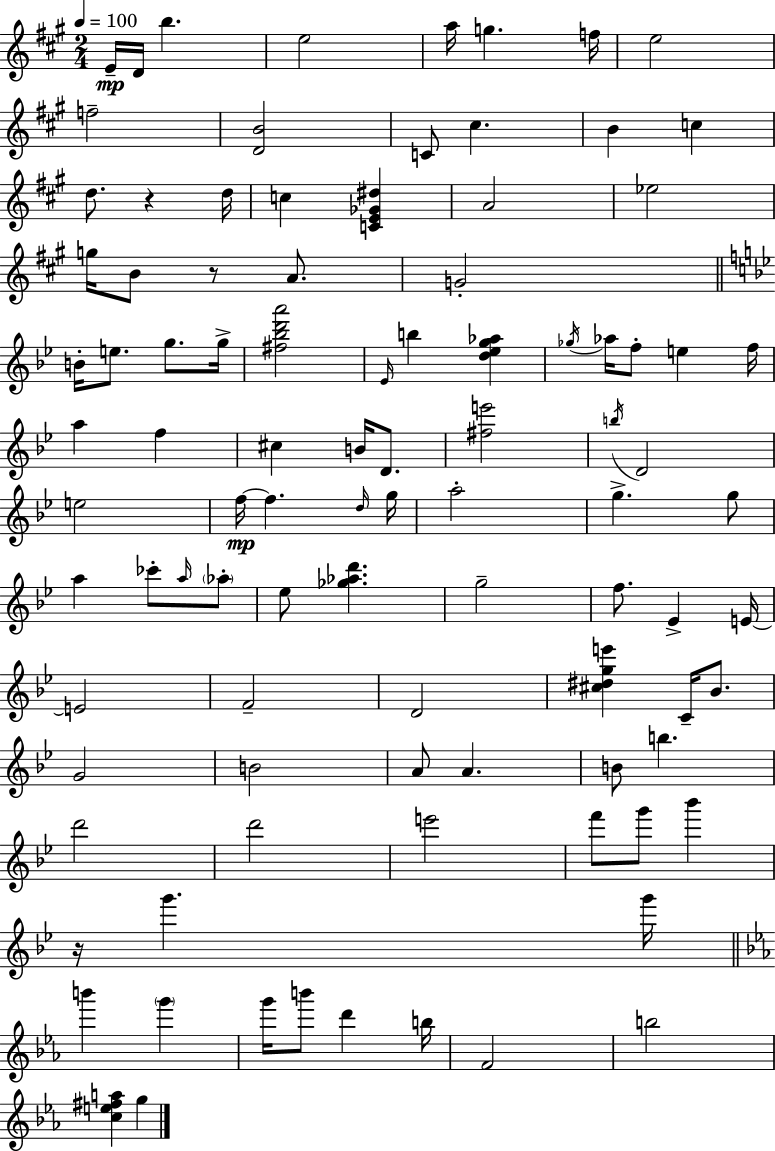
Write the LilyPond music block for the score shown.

{
  \clef treble
  \numericTimeSignature
  \time 2/4
  \key a \major
  \tempo 4 = 100
  e'16--\mp d'16 b''4. | e''2 | a''16 g''4. f''16 | e''2 | \break f''2-- | <d' b'>2 | c'8 cis''4. | b'4 c''4 | \break d''8. r4 d''16 | c''4 <c' e' ges' dis''>4 | a'2 | ees''2 | \break g''16 b'8 r8 a'8. | g'2-. | \bar "||" \break \key bes \major b'16-. e''8. g''8. g''16-> | <fis'' bes'' d''' a'''>2 | \grace { ees'16 } b''4 <d'' ees'' g'' aes''>4 | \acciaccatura { ges''16 } aes''16 f''8-. e''4 f''16 | \break a''4 f''4 | cis''4 b'16 d'8. | <fis'' e'''>2 | \acciaccatura { b''16 } d'2 | \break e''2 | f''16~\mp f''4. \grace { d''16 } g''16 | a''2-. | g''4.-> g''8 | \break a''4 ces'''8-. \grace { a''16 } \parenthesize aes''8-. | ees''8 <ges'' aes'' d'''>4. | g''2-- | f''8. ees'4-> e'16~ | \break e'2 | f'2-- | d'2 | <cis'' dis'' g'' e'''>4 c'16-- bes'8. | \break g'2 | b'2 | a'8 a'4. | b'8 b''4. | \break d'''2 | d'''2 | e'''2 | f'''8 g'''8 bes'''4 | \break r16 g'''4. g'''16 | \bar "||" \break \key c \minor b'''4 \parenthesize g'''4 | g'''16 b'''8 d'''4 b''16 | f'2 | b''2 | \break <c'' e'' fis'' a''>4 g''4 | \bar "|."
}